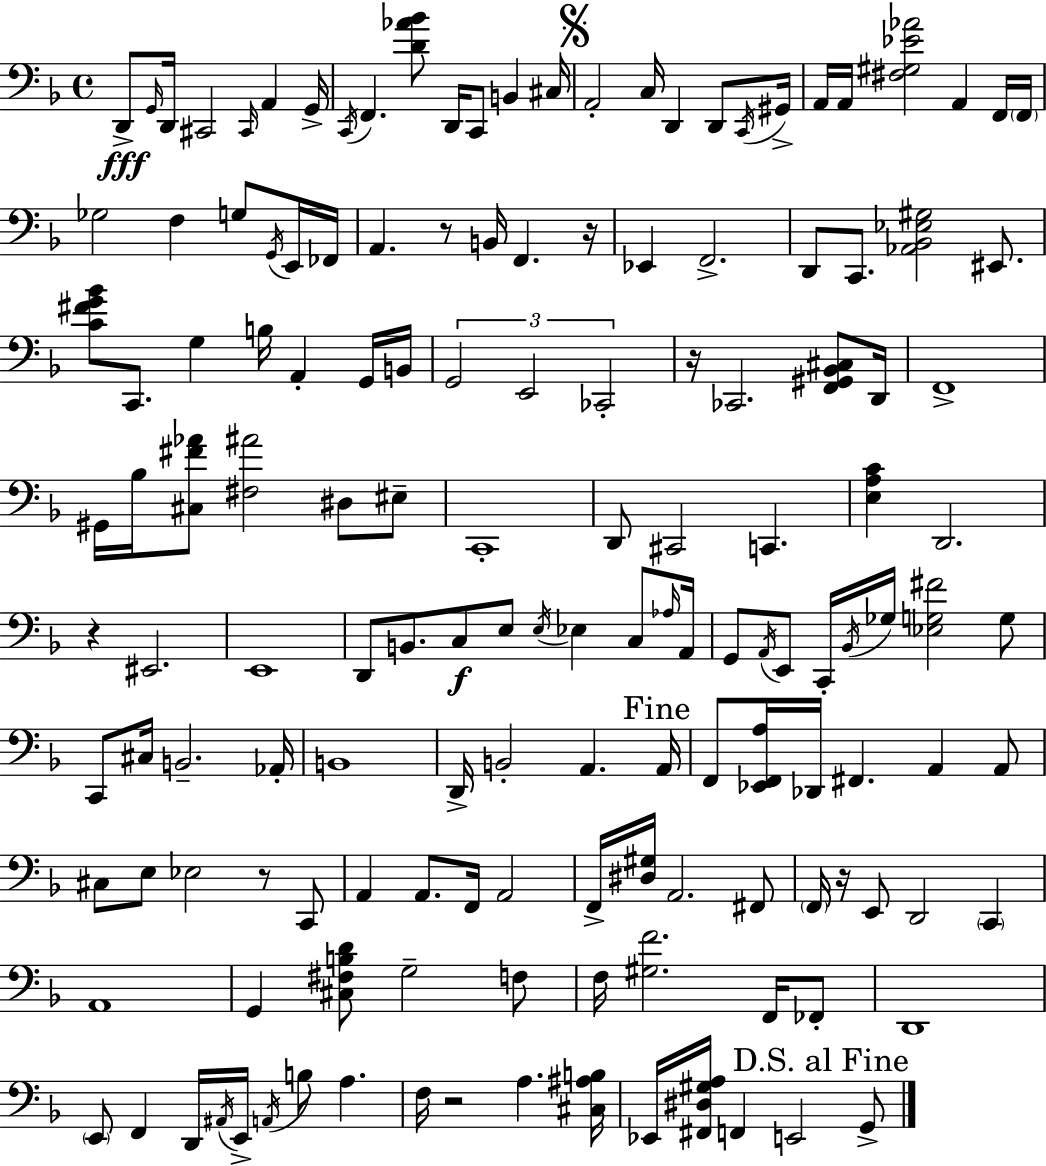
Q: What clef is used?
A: bass